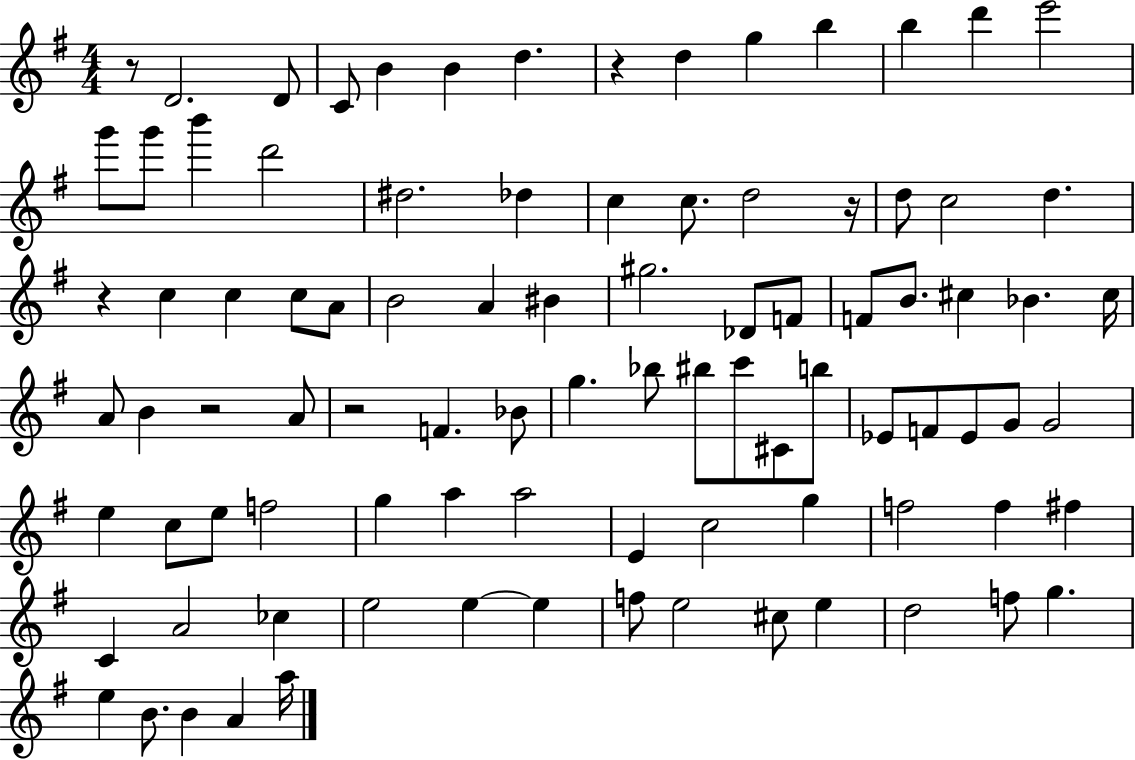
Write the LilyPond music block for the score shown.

{
  \clef treble
  \numericTimeSignature
  \time 4/4
  \key g \major
  r8 d'2. d'8 | c'8 b'4 b'4 d''4. | r4 d''4 g''4 b''4 | b''4 d'''4 e'''2 | \break g'''8 g'''8 b'''4 d'''2 | dis''2. des''4 | c''4 c''8. d''2 r16 | d''8 c''2 d''4. | \break r4 c''4 c''4 c''8 a'8 | b'2 a'4 bis'4 | gis''2. des'8 f'8 | f'8 b'8. cis''4 bes'4. cis''16 | \break a'8 b'4 r2 a'8 | r2 f'4. bes'8 | g''4. bes''8 bis''8 c'''8 cis'8 b''8 | ees'8 f'8 ees'8 g'8 g'2 | \break e''4 c''8 e''8 f''2 | g''4 a''4 a''2 | e'4 c''2 g''4 | f''2 f''4 fis''4 | \break c'4 a'2 ces''4 | e''2 e''4~ e''4 | f''8 e''2 cis''8 e''4 | d''2 f''8 g''4. | \break e''4 b'8. b'4 a'4 a''16 | \bar "|."
}